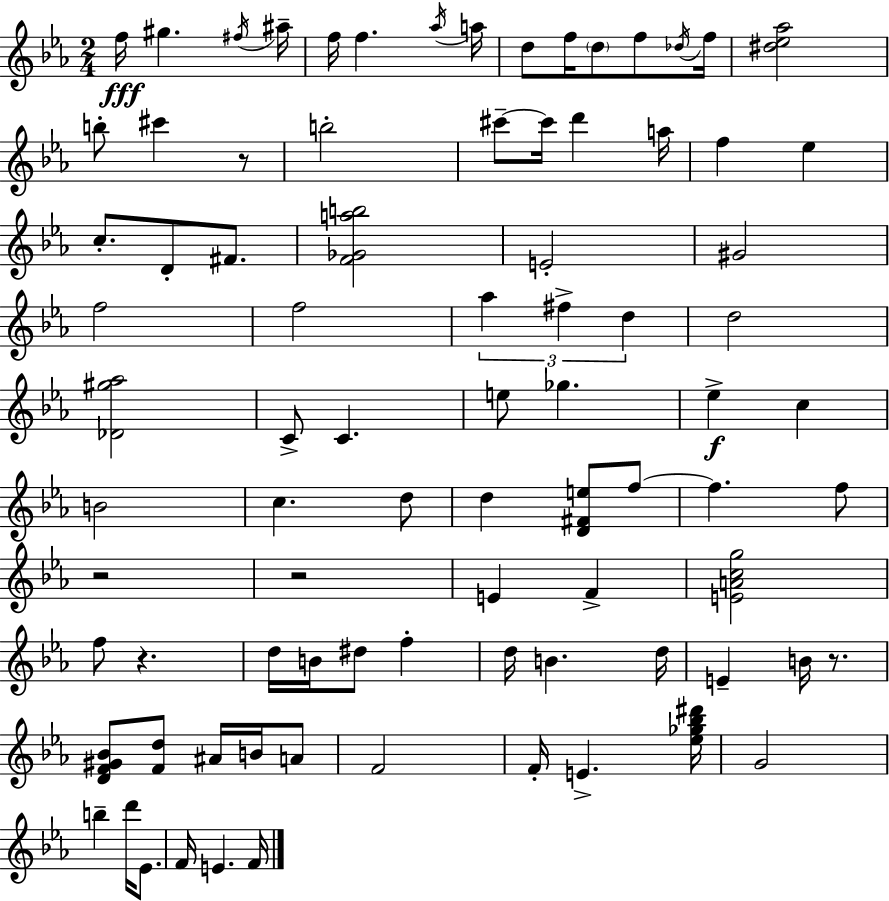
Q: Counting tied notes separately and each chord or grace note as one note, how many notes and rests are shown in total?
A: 85